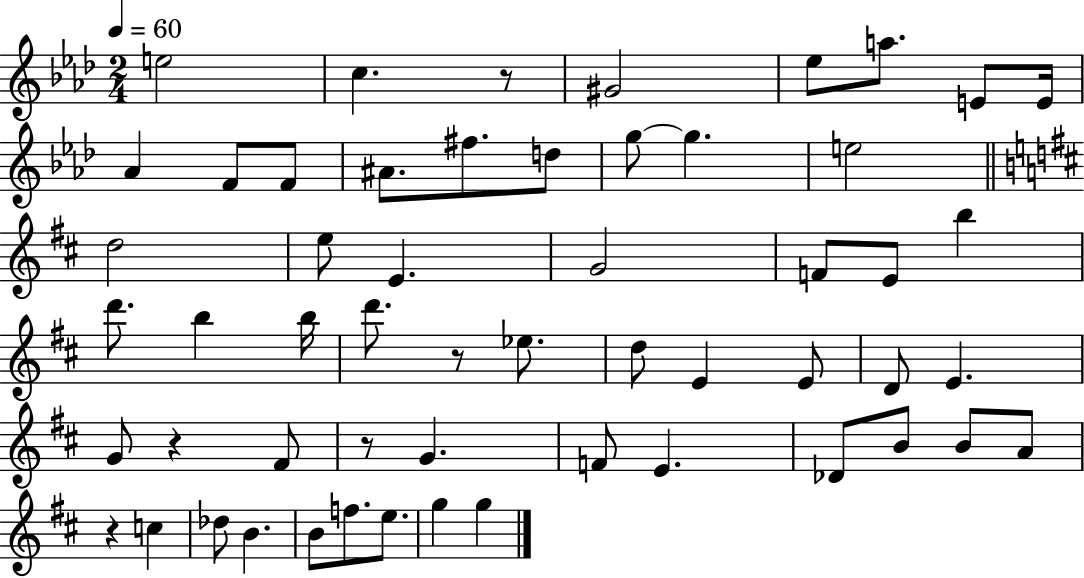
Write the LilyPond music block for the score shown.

{
  \clef treble
  \numericTimeSignature
  \time 2/4
  \key aes \major
  \tempo 4 = 60
  e''2 | c''4. r8 | gis'2 | ees''8 a''8. e'8 e'16 | \break aes'4 f'8 f'8 | ais'8. fis''8. d''8 | g''8~ g''4. | e''2 | \break \bar "||" \break \key d \major d''2 | e''8 e'4. | g'2 | f'8 e'8 b''4 | \break d'''8. b''4 b''16 | d'''8. r8 ees''8. | d''8 e'4 e'8 | d'8 e'4. | \break g'8 r4 fis'8 | r8 g'4. | f'8 e'4. | des'8 b'8 b'8 a'8 | \break r4 c''4 | des''8 b'4. | b'8 f''8. e''8. | g''4 g''4 | \break \bar "|."
}